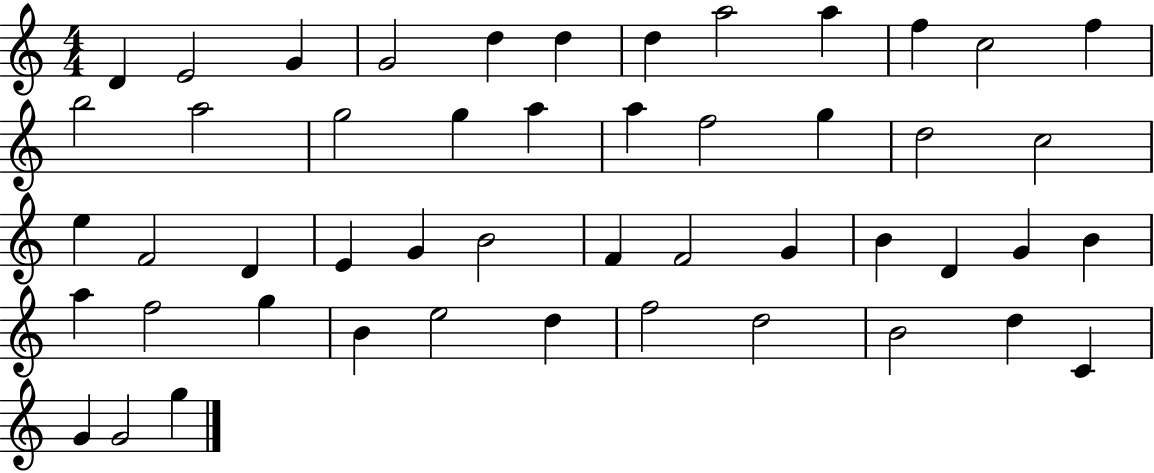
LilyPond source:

{
  \clef treble
  \numericTimeSignature
  \time 4/4
  \key c \major
  d'4 e'2 g'4 | g'2 d''4 d''4 | d''4 a''2 a''4 | f''4 c''2 f''4 | \break b''2 a''2 | g''2 g''4 a''4 | a''4 f''2 g''4 | d''2 c''2 | \break e''4 f'2 d'4 | e'4 g'4 b'2 | f'4 f'2 g'4 | b'4 d'4 g'4 b'4 | \break a''4 f''2 g''4 | b'4 e''2 d''4 | f''2 d''2 | b'2 d''4 c'4 | \break g'4 g'2 g''4 | \bar "|."
}